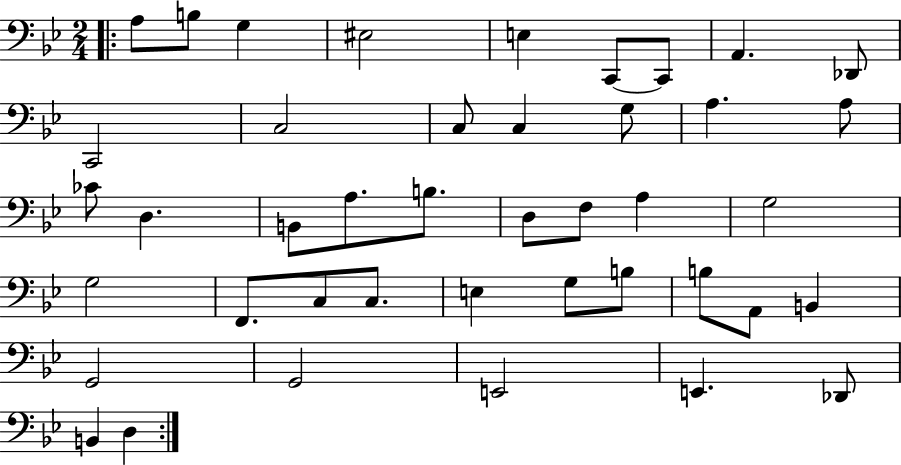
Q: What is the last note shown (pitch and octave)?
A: D3